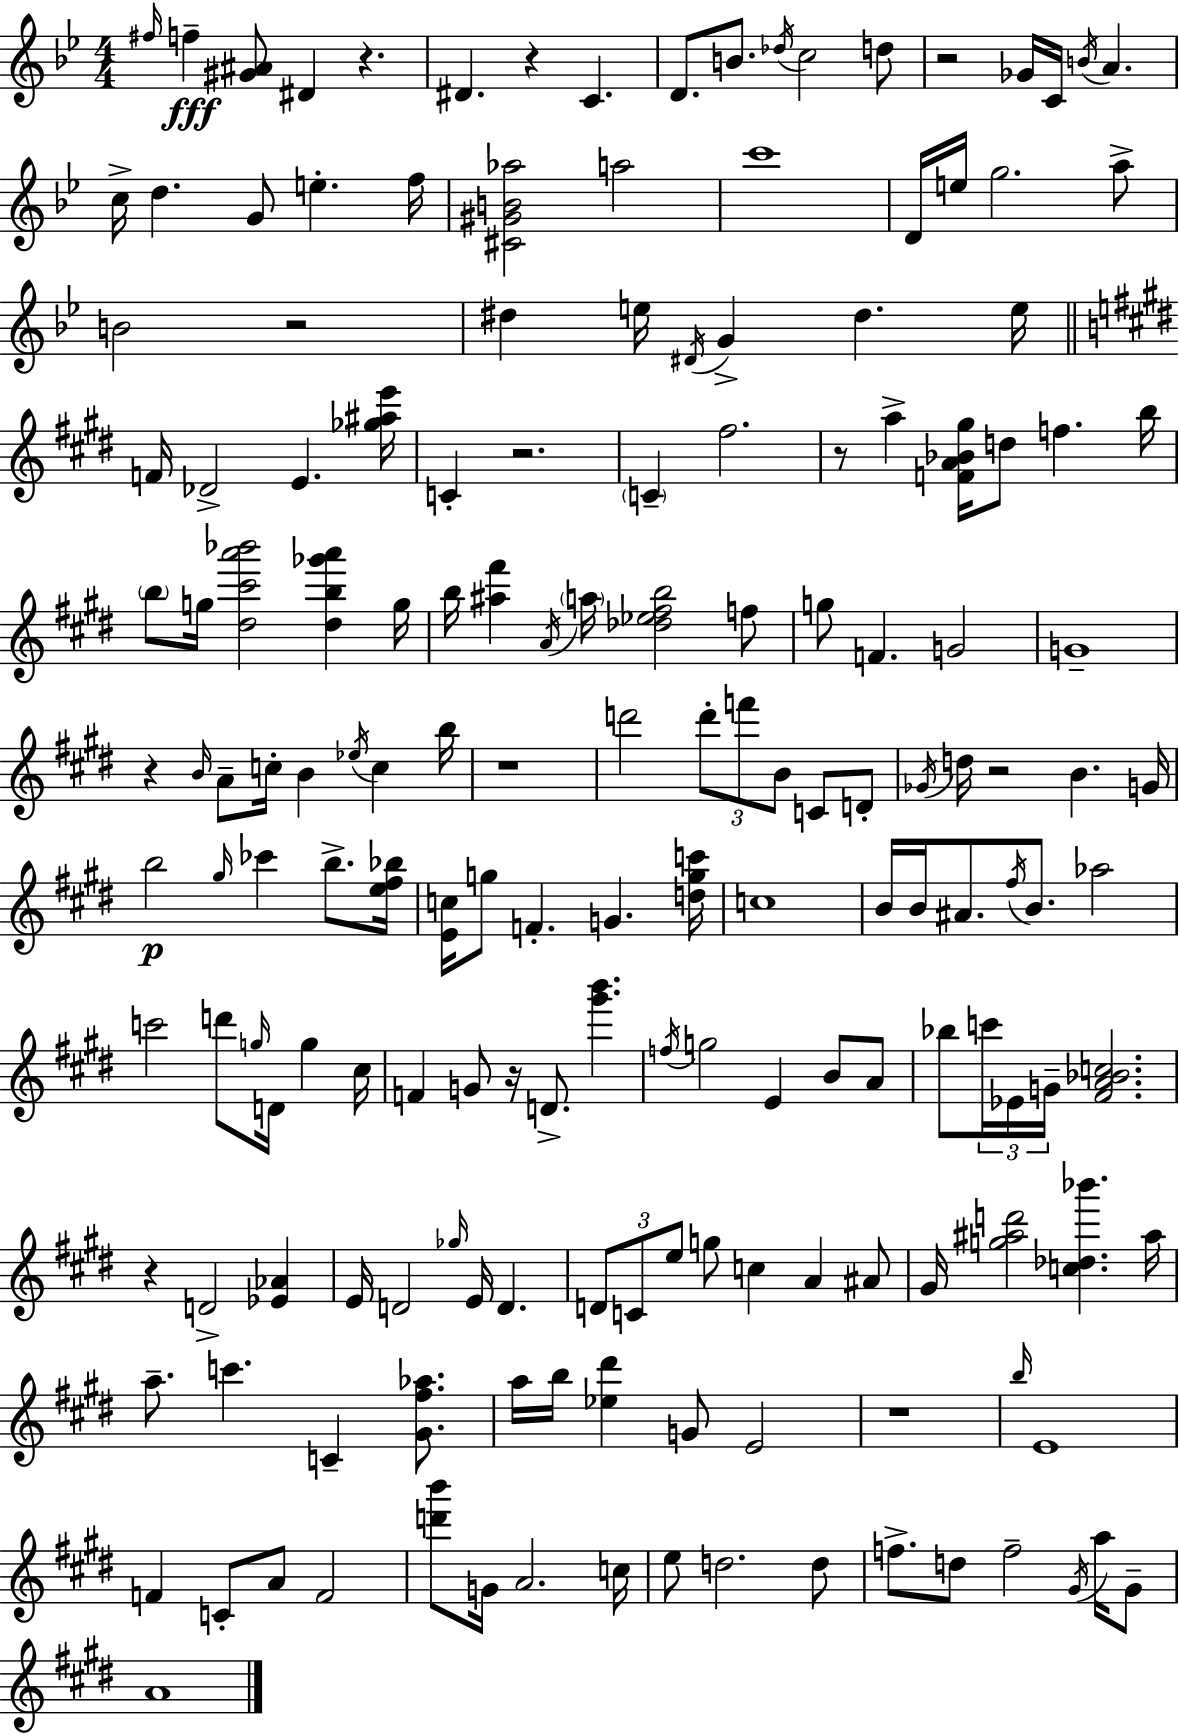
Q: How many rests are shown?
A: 12